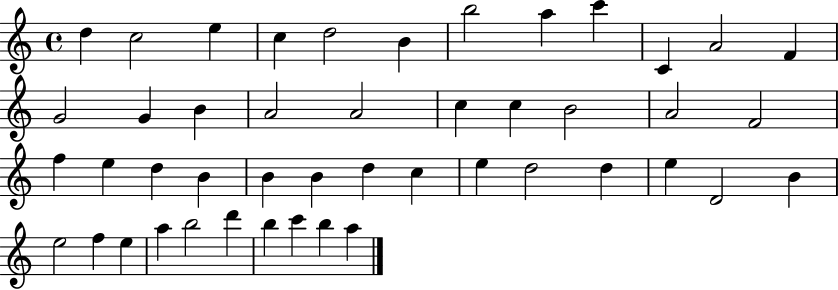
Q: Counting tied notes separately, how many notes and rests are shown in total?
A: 46